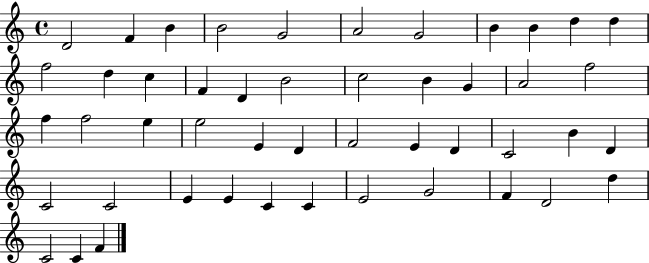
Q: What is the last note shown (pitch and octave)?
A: F4